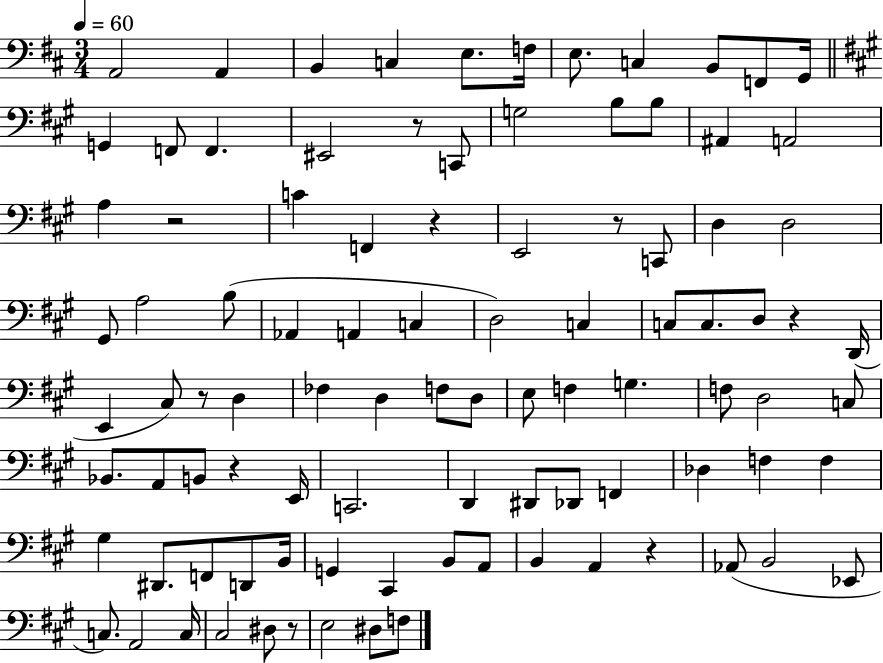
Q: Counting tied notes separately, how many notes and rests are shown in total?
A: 96